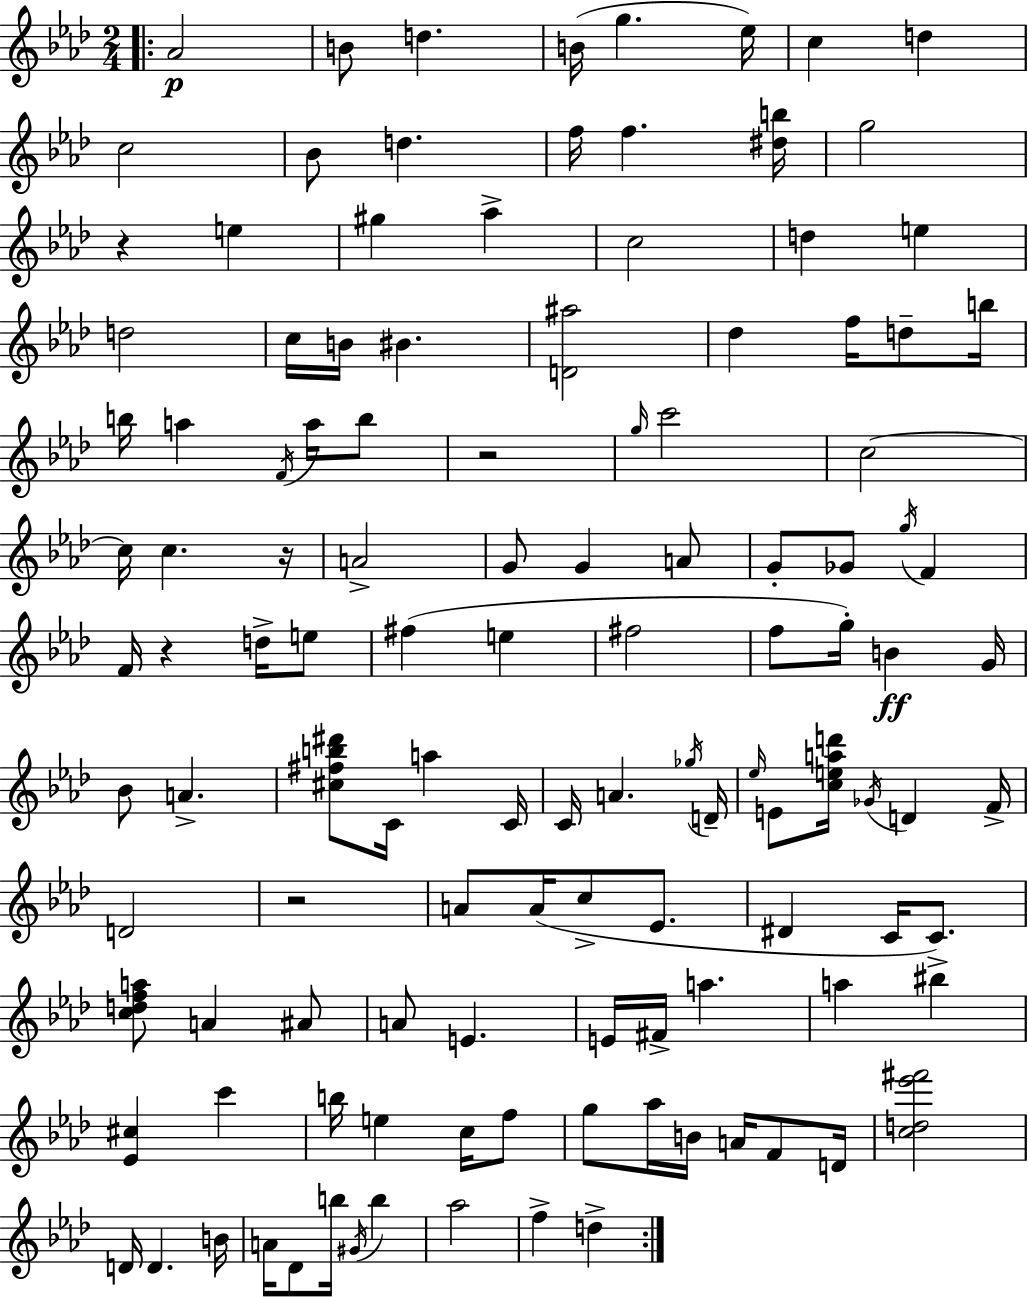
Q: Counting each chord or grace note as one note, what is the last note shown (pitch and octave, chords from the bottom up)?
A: D5